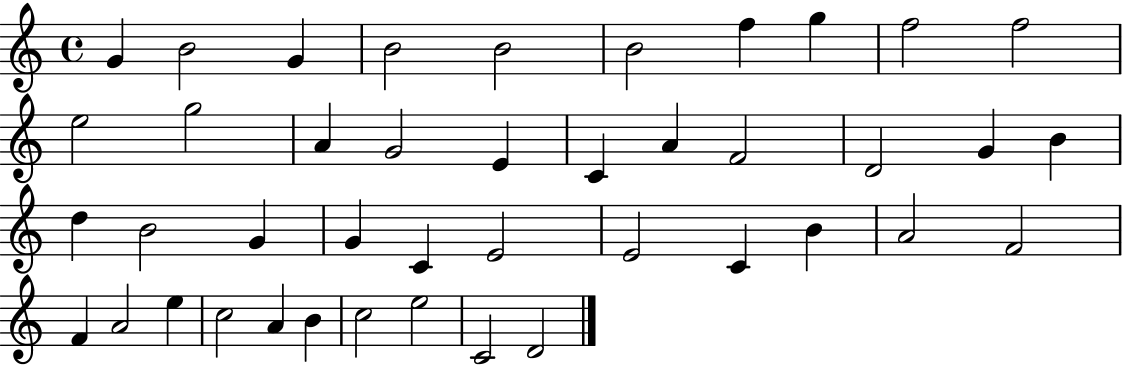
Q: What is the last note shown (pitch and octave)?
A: D4